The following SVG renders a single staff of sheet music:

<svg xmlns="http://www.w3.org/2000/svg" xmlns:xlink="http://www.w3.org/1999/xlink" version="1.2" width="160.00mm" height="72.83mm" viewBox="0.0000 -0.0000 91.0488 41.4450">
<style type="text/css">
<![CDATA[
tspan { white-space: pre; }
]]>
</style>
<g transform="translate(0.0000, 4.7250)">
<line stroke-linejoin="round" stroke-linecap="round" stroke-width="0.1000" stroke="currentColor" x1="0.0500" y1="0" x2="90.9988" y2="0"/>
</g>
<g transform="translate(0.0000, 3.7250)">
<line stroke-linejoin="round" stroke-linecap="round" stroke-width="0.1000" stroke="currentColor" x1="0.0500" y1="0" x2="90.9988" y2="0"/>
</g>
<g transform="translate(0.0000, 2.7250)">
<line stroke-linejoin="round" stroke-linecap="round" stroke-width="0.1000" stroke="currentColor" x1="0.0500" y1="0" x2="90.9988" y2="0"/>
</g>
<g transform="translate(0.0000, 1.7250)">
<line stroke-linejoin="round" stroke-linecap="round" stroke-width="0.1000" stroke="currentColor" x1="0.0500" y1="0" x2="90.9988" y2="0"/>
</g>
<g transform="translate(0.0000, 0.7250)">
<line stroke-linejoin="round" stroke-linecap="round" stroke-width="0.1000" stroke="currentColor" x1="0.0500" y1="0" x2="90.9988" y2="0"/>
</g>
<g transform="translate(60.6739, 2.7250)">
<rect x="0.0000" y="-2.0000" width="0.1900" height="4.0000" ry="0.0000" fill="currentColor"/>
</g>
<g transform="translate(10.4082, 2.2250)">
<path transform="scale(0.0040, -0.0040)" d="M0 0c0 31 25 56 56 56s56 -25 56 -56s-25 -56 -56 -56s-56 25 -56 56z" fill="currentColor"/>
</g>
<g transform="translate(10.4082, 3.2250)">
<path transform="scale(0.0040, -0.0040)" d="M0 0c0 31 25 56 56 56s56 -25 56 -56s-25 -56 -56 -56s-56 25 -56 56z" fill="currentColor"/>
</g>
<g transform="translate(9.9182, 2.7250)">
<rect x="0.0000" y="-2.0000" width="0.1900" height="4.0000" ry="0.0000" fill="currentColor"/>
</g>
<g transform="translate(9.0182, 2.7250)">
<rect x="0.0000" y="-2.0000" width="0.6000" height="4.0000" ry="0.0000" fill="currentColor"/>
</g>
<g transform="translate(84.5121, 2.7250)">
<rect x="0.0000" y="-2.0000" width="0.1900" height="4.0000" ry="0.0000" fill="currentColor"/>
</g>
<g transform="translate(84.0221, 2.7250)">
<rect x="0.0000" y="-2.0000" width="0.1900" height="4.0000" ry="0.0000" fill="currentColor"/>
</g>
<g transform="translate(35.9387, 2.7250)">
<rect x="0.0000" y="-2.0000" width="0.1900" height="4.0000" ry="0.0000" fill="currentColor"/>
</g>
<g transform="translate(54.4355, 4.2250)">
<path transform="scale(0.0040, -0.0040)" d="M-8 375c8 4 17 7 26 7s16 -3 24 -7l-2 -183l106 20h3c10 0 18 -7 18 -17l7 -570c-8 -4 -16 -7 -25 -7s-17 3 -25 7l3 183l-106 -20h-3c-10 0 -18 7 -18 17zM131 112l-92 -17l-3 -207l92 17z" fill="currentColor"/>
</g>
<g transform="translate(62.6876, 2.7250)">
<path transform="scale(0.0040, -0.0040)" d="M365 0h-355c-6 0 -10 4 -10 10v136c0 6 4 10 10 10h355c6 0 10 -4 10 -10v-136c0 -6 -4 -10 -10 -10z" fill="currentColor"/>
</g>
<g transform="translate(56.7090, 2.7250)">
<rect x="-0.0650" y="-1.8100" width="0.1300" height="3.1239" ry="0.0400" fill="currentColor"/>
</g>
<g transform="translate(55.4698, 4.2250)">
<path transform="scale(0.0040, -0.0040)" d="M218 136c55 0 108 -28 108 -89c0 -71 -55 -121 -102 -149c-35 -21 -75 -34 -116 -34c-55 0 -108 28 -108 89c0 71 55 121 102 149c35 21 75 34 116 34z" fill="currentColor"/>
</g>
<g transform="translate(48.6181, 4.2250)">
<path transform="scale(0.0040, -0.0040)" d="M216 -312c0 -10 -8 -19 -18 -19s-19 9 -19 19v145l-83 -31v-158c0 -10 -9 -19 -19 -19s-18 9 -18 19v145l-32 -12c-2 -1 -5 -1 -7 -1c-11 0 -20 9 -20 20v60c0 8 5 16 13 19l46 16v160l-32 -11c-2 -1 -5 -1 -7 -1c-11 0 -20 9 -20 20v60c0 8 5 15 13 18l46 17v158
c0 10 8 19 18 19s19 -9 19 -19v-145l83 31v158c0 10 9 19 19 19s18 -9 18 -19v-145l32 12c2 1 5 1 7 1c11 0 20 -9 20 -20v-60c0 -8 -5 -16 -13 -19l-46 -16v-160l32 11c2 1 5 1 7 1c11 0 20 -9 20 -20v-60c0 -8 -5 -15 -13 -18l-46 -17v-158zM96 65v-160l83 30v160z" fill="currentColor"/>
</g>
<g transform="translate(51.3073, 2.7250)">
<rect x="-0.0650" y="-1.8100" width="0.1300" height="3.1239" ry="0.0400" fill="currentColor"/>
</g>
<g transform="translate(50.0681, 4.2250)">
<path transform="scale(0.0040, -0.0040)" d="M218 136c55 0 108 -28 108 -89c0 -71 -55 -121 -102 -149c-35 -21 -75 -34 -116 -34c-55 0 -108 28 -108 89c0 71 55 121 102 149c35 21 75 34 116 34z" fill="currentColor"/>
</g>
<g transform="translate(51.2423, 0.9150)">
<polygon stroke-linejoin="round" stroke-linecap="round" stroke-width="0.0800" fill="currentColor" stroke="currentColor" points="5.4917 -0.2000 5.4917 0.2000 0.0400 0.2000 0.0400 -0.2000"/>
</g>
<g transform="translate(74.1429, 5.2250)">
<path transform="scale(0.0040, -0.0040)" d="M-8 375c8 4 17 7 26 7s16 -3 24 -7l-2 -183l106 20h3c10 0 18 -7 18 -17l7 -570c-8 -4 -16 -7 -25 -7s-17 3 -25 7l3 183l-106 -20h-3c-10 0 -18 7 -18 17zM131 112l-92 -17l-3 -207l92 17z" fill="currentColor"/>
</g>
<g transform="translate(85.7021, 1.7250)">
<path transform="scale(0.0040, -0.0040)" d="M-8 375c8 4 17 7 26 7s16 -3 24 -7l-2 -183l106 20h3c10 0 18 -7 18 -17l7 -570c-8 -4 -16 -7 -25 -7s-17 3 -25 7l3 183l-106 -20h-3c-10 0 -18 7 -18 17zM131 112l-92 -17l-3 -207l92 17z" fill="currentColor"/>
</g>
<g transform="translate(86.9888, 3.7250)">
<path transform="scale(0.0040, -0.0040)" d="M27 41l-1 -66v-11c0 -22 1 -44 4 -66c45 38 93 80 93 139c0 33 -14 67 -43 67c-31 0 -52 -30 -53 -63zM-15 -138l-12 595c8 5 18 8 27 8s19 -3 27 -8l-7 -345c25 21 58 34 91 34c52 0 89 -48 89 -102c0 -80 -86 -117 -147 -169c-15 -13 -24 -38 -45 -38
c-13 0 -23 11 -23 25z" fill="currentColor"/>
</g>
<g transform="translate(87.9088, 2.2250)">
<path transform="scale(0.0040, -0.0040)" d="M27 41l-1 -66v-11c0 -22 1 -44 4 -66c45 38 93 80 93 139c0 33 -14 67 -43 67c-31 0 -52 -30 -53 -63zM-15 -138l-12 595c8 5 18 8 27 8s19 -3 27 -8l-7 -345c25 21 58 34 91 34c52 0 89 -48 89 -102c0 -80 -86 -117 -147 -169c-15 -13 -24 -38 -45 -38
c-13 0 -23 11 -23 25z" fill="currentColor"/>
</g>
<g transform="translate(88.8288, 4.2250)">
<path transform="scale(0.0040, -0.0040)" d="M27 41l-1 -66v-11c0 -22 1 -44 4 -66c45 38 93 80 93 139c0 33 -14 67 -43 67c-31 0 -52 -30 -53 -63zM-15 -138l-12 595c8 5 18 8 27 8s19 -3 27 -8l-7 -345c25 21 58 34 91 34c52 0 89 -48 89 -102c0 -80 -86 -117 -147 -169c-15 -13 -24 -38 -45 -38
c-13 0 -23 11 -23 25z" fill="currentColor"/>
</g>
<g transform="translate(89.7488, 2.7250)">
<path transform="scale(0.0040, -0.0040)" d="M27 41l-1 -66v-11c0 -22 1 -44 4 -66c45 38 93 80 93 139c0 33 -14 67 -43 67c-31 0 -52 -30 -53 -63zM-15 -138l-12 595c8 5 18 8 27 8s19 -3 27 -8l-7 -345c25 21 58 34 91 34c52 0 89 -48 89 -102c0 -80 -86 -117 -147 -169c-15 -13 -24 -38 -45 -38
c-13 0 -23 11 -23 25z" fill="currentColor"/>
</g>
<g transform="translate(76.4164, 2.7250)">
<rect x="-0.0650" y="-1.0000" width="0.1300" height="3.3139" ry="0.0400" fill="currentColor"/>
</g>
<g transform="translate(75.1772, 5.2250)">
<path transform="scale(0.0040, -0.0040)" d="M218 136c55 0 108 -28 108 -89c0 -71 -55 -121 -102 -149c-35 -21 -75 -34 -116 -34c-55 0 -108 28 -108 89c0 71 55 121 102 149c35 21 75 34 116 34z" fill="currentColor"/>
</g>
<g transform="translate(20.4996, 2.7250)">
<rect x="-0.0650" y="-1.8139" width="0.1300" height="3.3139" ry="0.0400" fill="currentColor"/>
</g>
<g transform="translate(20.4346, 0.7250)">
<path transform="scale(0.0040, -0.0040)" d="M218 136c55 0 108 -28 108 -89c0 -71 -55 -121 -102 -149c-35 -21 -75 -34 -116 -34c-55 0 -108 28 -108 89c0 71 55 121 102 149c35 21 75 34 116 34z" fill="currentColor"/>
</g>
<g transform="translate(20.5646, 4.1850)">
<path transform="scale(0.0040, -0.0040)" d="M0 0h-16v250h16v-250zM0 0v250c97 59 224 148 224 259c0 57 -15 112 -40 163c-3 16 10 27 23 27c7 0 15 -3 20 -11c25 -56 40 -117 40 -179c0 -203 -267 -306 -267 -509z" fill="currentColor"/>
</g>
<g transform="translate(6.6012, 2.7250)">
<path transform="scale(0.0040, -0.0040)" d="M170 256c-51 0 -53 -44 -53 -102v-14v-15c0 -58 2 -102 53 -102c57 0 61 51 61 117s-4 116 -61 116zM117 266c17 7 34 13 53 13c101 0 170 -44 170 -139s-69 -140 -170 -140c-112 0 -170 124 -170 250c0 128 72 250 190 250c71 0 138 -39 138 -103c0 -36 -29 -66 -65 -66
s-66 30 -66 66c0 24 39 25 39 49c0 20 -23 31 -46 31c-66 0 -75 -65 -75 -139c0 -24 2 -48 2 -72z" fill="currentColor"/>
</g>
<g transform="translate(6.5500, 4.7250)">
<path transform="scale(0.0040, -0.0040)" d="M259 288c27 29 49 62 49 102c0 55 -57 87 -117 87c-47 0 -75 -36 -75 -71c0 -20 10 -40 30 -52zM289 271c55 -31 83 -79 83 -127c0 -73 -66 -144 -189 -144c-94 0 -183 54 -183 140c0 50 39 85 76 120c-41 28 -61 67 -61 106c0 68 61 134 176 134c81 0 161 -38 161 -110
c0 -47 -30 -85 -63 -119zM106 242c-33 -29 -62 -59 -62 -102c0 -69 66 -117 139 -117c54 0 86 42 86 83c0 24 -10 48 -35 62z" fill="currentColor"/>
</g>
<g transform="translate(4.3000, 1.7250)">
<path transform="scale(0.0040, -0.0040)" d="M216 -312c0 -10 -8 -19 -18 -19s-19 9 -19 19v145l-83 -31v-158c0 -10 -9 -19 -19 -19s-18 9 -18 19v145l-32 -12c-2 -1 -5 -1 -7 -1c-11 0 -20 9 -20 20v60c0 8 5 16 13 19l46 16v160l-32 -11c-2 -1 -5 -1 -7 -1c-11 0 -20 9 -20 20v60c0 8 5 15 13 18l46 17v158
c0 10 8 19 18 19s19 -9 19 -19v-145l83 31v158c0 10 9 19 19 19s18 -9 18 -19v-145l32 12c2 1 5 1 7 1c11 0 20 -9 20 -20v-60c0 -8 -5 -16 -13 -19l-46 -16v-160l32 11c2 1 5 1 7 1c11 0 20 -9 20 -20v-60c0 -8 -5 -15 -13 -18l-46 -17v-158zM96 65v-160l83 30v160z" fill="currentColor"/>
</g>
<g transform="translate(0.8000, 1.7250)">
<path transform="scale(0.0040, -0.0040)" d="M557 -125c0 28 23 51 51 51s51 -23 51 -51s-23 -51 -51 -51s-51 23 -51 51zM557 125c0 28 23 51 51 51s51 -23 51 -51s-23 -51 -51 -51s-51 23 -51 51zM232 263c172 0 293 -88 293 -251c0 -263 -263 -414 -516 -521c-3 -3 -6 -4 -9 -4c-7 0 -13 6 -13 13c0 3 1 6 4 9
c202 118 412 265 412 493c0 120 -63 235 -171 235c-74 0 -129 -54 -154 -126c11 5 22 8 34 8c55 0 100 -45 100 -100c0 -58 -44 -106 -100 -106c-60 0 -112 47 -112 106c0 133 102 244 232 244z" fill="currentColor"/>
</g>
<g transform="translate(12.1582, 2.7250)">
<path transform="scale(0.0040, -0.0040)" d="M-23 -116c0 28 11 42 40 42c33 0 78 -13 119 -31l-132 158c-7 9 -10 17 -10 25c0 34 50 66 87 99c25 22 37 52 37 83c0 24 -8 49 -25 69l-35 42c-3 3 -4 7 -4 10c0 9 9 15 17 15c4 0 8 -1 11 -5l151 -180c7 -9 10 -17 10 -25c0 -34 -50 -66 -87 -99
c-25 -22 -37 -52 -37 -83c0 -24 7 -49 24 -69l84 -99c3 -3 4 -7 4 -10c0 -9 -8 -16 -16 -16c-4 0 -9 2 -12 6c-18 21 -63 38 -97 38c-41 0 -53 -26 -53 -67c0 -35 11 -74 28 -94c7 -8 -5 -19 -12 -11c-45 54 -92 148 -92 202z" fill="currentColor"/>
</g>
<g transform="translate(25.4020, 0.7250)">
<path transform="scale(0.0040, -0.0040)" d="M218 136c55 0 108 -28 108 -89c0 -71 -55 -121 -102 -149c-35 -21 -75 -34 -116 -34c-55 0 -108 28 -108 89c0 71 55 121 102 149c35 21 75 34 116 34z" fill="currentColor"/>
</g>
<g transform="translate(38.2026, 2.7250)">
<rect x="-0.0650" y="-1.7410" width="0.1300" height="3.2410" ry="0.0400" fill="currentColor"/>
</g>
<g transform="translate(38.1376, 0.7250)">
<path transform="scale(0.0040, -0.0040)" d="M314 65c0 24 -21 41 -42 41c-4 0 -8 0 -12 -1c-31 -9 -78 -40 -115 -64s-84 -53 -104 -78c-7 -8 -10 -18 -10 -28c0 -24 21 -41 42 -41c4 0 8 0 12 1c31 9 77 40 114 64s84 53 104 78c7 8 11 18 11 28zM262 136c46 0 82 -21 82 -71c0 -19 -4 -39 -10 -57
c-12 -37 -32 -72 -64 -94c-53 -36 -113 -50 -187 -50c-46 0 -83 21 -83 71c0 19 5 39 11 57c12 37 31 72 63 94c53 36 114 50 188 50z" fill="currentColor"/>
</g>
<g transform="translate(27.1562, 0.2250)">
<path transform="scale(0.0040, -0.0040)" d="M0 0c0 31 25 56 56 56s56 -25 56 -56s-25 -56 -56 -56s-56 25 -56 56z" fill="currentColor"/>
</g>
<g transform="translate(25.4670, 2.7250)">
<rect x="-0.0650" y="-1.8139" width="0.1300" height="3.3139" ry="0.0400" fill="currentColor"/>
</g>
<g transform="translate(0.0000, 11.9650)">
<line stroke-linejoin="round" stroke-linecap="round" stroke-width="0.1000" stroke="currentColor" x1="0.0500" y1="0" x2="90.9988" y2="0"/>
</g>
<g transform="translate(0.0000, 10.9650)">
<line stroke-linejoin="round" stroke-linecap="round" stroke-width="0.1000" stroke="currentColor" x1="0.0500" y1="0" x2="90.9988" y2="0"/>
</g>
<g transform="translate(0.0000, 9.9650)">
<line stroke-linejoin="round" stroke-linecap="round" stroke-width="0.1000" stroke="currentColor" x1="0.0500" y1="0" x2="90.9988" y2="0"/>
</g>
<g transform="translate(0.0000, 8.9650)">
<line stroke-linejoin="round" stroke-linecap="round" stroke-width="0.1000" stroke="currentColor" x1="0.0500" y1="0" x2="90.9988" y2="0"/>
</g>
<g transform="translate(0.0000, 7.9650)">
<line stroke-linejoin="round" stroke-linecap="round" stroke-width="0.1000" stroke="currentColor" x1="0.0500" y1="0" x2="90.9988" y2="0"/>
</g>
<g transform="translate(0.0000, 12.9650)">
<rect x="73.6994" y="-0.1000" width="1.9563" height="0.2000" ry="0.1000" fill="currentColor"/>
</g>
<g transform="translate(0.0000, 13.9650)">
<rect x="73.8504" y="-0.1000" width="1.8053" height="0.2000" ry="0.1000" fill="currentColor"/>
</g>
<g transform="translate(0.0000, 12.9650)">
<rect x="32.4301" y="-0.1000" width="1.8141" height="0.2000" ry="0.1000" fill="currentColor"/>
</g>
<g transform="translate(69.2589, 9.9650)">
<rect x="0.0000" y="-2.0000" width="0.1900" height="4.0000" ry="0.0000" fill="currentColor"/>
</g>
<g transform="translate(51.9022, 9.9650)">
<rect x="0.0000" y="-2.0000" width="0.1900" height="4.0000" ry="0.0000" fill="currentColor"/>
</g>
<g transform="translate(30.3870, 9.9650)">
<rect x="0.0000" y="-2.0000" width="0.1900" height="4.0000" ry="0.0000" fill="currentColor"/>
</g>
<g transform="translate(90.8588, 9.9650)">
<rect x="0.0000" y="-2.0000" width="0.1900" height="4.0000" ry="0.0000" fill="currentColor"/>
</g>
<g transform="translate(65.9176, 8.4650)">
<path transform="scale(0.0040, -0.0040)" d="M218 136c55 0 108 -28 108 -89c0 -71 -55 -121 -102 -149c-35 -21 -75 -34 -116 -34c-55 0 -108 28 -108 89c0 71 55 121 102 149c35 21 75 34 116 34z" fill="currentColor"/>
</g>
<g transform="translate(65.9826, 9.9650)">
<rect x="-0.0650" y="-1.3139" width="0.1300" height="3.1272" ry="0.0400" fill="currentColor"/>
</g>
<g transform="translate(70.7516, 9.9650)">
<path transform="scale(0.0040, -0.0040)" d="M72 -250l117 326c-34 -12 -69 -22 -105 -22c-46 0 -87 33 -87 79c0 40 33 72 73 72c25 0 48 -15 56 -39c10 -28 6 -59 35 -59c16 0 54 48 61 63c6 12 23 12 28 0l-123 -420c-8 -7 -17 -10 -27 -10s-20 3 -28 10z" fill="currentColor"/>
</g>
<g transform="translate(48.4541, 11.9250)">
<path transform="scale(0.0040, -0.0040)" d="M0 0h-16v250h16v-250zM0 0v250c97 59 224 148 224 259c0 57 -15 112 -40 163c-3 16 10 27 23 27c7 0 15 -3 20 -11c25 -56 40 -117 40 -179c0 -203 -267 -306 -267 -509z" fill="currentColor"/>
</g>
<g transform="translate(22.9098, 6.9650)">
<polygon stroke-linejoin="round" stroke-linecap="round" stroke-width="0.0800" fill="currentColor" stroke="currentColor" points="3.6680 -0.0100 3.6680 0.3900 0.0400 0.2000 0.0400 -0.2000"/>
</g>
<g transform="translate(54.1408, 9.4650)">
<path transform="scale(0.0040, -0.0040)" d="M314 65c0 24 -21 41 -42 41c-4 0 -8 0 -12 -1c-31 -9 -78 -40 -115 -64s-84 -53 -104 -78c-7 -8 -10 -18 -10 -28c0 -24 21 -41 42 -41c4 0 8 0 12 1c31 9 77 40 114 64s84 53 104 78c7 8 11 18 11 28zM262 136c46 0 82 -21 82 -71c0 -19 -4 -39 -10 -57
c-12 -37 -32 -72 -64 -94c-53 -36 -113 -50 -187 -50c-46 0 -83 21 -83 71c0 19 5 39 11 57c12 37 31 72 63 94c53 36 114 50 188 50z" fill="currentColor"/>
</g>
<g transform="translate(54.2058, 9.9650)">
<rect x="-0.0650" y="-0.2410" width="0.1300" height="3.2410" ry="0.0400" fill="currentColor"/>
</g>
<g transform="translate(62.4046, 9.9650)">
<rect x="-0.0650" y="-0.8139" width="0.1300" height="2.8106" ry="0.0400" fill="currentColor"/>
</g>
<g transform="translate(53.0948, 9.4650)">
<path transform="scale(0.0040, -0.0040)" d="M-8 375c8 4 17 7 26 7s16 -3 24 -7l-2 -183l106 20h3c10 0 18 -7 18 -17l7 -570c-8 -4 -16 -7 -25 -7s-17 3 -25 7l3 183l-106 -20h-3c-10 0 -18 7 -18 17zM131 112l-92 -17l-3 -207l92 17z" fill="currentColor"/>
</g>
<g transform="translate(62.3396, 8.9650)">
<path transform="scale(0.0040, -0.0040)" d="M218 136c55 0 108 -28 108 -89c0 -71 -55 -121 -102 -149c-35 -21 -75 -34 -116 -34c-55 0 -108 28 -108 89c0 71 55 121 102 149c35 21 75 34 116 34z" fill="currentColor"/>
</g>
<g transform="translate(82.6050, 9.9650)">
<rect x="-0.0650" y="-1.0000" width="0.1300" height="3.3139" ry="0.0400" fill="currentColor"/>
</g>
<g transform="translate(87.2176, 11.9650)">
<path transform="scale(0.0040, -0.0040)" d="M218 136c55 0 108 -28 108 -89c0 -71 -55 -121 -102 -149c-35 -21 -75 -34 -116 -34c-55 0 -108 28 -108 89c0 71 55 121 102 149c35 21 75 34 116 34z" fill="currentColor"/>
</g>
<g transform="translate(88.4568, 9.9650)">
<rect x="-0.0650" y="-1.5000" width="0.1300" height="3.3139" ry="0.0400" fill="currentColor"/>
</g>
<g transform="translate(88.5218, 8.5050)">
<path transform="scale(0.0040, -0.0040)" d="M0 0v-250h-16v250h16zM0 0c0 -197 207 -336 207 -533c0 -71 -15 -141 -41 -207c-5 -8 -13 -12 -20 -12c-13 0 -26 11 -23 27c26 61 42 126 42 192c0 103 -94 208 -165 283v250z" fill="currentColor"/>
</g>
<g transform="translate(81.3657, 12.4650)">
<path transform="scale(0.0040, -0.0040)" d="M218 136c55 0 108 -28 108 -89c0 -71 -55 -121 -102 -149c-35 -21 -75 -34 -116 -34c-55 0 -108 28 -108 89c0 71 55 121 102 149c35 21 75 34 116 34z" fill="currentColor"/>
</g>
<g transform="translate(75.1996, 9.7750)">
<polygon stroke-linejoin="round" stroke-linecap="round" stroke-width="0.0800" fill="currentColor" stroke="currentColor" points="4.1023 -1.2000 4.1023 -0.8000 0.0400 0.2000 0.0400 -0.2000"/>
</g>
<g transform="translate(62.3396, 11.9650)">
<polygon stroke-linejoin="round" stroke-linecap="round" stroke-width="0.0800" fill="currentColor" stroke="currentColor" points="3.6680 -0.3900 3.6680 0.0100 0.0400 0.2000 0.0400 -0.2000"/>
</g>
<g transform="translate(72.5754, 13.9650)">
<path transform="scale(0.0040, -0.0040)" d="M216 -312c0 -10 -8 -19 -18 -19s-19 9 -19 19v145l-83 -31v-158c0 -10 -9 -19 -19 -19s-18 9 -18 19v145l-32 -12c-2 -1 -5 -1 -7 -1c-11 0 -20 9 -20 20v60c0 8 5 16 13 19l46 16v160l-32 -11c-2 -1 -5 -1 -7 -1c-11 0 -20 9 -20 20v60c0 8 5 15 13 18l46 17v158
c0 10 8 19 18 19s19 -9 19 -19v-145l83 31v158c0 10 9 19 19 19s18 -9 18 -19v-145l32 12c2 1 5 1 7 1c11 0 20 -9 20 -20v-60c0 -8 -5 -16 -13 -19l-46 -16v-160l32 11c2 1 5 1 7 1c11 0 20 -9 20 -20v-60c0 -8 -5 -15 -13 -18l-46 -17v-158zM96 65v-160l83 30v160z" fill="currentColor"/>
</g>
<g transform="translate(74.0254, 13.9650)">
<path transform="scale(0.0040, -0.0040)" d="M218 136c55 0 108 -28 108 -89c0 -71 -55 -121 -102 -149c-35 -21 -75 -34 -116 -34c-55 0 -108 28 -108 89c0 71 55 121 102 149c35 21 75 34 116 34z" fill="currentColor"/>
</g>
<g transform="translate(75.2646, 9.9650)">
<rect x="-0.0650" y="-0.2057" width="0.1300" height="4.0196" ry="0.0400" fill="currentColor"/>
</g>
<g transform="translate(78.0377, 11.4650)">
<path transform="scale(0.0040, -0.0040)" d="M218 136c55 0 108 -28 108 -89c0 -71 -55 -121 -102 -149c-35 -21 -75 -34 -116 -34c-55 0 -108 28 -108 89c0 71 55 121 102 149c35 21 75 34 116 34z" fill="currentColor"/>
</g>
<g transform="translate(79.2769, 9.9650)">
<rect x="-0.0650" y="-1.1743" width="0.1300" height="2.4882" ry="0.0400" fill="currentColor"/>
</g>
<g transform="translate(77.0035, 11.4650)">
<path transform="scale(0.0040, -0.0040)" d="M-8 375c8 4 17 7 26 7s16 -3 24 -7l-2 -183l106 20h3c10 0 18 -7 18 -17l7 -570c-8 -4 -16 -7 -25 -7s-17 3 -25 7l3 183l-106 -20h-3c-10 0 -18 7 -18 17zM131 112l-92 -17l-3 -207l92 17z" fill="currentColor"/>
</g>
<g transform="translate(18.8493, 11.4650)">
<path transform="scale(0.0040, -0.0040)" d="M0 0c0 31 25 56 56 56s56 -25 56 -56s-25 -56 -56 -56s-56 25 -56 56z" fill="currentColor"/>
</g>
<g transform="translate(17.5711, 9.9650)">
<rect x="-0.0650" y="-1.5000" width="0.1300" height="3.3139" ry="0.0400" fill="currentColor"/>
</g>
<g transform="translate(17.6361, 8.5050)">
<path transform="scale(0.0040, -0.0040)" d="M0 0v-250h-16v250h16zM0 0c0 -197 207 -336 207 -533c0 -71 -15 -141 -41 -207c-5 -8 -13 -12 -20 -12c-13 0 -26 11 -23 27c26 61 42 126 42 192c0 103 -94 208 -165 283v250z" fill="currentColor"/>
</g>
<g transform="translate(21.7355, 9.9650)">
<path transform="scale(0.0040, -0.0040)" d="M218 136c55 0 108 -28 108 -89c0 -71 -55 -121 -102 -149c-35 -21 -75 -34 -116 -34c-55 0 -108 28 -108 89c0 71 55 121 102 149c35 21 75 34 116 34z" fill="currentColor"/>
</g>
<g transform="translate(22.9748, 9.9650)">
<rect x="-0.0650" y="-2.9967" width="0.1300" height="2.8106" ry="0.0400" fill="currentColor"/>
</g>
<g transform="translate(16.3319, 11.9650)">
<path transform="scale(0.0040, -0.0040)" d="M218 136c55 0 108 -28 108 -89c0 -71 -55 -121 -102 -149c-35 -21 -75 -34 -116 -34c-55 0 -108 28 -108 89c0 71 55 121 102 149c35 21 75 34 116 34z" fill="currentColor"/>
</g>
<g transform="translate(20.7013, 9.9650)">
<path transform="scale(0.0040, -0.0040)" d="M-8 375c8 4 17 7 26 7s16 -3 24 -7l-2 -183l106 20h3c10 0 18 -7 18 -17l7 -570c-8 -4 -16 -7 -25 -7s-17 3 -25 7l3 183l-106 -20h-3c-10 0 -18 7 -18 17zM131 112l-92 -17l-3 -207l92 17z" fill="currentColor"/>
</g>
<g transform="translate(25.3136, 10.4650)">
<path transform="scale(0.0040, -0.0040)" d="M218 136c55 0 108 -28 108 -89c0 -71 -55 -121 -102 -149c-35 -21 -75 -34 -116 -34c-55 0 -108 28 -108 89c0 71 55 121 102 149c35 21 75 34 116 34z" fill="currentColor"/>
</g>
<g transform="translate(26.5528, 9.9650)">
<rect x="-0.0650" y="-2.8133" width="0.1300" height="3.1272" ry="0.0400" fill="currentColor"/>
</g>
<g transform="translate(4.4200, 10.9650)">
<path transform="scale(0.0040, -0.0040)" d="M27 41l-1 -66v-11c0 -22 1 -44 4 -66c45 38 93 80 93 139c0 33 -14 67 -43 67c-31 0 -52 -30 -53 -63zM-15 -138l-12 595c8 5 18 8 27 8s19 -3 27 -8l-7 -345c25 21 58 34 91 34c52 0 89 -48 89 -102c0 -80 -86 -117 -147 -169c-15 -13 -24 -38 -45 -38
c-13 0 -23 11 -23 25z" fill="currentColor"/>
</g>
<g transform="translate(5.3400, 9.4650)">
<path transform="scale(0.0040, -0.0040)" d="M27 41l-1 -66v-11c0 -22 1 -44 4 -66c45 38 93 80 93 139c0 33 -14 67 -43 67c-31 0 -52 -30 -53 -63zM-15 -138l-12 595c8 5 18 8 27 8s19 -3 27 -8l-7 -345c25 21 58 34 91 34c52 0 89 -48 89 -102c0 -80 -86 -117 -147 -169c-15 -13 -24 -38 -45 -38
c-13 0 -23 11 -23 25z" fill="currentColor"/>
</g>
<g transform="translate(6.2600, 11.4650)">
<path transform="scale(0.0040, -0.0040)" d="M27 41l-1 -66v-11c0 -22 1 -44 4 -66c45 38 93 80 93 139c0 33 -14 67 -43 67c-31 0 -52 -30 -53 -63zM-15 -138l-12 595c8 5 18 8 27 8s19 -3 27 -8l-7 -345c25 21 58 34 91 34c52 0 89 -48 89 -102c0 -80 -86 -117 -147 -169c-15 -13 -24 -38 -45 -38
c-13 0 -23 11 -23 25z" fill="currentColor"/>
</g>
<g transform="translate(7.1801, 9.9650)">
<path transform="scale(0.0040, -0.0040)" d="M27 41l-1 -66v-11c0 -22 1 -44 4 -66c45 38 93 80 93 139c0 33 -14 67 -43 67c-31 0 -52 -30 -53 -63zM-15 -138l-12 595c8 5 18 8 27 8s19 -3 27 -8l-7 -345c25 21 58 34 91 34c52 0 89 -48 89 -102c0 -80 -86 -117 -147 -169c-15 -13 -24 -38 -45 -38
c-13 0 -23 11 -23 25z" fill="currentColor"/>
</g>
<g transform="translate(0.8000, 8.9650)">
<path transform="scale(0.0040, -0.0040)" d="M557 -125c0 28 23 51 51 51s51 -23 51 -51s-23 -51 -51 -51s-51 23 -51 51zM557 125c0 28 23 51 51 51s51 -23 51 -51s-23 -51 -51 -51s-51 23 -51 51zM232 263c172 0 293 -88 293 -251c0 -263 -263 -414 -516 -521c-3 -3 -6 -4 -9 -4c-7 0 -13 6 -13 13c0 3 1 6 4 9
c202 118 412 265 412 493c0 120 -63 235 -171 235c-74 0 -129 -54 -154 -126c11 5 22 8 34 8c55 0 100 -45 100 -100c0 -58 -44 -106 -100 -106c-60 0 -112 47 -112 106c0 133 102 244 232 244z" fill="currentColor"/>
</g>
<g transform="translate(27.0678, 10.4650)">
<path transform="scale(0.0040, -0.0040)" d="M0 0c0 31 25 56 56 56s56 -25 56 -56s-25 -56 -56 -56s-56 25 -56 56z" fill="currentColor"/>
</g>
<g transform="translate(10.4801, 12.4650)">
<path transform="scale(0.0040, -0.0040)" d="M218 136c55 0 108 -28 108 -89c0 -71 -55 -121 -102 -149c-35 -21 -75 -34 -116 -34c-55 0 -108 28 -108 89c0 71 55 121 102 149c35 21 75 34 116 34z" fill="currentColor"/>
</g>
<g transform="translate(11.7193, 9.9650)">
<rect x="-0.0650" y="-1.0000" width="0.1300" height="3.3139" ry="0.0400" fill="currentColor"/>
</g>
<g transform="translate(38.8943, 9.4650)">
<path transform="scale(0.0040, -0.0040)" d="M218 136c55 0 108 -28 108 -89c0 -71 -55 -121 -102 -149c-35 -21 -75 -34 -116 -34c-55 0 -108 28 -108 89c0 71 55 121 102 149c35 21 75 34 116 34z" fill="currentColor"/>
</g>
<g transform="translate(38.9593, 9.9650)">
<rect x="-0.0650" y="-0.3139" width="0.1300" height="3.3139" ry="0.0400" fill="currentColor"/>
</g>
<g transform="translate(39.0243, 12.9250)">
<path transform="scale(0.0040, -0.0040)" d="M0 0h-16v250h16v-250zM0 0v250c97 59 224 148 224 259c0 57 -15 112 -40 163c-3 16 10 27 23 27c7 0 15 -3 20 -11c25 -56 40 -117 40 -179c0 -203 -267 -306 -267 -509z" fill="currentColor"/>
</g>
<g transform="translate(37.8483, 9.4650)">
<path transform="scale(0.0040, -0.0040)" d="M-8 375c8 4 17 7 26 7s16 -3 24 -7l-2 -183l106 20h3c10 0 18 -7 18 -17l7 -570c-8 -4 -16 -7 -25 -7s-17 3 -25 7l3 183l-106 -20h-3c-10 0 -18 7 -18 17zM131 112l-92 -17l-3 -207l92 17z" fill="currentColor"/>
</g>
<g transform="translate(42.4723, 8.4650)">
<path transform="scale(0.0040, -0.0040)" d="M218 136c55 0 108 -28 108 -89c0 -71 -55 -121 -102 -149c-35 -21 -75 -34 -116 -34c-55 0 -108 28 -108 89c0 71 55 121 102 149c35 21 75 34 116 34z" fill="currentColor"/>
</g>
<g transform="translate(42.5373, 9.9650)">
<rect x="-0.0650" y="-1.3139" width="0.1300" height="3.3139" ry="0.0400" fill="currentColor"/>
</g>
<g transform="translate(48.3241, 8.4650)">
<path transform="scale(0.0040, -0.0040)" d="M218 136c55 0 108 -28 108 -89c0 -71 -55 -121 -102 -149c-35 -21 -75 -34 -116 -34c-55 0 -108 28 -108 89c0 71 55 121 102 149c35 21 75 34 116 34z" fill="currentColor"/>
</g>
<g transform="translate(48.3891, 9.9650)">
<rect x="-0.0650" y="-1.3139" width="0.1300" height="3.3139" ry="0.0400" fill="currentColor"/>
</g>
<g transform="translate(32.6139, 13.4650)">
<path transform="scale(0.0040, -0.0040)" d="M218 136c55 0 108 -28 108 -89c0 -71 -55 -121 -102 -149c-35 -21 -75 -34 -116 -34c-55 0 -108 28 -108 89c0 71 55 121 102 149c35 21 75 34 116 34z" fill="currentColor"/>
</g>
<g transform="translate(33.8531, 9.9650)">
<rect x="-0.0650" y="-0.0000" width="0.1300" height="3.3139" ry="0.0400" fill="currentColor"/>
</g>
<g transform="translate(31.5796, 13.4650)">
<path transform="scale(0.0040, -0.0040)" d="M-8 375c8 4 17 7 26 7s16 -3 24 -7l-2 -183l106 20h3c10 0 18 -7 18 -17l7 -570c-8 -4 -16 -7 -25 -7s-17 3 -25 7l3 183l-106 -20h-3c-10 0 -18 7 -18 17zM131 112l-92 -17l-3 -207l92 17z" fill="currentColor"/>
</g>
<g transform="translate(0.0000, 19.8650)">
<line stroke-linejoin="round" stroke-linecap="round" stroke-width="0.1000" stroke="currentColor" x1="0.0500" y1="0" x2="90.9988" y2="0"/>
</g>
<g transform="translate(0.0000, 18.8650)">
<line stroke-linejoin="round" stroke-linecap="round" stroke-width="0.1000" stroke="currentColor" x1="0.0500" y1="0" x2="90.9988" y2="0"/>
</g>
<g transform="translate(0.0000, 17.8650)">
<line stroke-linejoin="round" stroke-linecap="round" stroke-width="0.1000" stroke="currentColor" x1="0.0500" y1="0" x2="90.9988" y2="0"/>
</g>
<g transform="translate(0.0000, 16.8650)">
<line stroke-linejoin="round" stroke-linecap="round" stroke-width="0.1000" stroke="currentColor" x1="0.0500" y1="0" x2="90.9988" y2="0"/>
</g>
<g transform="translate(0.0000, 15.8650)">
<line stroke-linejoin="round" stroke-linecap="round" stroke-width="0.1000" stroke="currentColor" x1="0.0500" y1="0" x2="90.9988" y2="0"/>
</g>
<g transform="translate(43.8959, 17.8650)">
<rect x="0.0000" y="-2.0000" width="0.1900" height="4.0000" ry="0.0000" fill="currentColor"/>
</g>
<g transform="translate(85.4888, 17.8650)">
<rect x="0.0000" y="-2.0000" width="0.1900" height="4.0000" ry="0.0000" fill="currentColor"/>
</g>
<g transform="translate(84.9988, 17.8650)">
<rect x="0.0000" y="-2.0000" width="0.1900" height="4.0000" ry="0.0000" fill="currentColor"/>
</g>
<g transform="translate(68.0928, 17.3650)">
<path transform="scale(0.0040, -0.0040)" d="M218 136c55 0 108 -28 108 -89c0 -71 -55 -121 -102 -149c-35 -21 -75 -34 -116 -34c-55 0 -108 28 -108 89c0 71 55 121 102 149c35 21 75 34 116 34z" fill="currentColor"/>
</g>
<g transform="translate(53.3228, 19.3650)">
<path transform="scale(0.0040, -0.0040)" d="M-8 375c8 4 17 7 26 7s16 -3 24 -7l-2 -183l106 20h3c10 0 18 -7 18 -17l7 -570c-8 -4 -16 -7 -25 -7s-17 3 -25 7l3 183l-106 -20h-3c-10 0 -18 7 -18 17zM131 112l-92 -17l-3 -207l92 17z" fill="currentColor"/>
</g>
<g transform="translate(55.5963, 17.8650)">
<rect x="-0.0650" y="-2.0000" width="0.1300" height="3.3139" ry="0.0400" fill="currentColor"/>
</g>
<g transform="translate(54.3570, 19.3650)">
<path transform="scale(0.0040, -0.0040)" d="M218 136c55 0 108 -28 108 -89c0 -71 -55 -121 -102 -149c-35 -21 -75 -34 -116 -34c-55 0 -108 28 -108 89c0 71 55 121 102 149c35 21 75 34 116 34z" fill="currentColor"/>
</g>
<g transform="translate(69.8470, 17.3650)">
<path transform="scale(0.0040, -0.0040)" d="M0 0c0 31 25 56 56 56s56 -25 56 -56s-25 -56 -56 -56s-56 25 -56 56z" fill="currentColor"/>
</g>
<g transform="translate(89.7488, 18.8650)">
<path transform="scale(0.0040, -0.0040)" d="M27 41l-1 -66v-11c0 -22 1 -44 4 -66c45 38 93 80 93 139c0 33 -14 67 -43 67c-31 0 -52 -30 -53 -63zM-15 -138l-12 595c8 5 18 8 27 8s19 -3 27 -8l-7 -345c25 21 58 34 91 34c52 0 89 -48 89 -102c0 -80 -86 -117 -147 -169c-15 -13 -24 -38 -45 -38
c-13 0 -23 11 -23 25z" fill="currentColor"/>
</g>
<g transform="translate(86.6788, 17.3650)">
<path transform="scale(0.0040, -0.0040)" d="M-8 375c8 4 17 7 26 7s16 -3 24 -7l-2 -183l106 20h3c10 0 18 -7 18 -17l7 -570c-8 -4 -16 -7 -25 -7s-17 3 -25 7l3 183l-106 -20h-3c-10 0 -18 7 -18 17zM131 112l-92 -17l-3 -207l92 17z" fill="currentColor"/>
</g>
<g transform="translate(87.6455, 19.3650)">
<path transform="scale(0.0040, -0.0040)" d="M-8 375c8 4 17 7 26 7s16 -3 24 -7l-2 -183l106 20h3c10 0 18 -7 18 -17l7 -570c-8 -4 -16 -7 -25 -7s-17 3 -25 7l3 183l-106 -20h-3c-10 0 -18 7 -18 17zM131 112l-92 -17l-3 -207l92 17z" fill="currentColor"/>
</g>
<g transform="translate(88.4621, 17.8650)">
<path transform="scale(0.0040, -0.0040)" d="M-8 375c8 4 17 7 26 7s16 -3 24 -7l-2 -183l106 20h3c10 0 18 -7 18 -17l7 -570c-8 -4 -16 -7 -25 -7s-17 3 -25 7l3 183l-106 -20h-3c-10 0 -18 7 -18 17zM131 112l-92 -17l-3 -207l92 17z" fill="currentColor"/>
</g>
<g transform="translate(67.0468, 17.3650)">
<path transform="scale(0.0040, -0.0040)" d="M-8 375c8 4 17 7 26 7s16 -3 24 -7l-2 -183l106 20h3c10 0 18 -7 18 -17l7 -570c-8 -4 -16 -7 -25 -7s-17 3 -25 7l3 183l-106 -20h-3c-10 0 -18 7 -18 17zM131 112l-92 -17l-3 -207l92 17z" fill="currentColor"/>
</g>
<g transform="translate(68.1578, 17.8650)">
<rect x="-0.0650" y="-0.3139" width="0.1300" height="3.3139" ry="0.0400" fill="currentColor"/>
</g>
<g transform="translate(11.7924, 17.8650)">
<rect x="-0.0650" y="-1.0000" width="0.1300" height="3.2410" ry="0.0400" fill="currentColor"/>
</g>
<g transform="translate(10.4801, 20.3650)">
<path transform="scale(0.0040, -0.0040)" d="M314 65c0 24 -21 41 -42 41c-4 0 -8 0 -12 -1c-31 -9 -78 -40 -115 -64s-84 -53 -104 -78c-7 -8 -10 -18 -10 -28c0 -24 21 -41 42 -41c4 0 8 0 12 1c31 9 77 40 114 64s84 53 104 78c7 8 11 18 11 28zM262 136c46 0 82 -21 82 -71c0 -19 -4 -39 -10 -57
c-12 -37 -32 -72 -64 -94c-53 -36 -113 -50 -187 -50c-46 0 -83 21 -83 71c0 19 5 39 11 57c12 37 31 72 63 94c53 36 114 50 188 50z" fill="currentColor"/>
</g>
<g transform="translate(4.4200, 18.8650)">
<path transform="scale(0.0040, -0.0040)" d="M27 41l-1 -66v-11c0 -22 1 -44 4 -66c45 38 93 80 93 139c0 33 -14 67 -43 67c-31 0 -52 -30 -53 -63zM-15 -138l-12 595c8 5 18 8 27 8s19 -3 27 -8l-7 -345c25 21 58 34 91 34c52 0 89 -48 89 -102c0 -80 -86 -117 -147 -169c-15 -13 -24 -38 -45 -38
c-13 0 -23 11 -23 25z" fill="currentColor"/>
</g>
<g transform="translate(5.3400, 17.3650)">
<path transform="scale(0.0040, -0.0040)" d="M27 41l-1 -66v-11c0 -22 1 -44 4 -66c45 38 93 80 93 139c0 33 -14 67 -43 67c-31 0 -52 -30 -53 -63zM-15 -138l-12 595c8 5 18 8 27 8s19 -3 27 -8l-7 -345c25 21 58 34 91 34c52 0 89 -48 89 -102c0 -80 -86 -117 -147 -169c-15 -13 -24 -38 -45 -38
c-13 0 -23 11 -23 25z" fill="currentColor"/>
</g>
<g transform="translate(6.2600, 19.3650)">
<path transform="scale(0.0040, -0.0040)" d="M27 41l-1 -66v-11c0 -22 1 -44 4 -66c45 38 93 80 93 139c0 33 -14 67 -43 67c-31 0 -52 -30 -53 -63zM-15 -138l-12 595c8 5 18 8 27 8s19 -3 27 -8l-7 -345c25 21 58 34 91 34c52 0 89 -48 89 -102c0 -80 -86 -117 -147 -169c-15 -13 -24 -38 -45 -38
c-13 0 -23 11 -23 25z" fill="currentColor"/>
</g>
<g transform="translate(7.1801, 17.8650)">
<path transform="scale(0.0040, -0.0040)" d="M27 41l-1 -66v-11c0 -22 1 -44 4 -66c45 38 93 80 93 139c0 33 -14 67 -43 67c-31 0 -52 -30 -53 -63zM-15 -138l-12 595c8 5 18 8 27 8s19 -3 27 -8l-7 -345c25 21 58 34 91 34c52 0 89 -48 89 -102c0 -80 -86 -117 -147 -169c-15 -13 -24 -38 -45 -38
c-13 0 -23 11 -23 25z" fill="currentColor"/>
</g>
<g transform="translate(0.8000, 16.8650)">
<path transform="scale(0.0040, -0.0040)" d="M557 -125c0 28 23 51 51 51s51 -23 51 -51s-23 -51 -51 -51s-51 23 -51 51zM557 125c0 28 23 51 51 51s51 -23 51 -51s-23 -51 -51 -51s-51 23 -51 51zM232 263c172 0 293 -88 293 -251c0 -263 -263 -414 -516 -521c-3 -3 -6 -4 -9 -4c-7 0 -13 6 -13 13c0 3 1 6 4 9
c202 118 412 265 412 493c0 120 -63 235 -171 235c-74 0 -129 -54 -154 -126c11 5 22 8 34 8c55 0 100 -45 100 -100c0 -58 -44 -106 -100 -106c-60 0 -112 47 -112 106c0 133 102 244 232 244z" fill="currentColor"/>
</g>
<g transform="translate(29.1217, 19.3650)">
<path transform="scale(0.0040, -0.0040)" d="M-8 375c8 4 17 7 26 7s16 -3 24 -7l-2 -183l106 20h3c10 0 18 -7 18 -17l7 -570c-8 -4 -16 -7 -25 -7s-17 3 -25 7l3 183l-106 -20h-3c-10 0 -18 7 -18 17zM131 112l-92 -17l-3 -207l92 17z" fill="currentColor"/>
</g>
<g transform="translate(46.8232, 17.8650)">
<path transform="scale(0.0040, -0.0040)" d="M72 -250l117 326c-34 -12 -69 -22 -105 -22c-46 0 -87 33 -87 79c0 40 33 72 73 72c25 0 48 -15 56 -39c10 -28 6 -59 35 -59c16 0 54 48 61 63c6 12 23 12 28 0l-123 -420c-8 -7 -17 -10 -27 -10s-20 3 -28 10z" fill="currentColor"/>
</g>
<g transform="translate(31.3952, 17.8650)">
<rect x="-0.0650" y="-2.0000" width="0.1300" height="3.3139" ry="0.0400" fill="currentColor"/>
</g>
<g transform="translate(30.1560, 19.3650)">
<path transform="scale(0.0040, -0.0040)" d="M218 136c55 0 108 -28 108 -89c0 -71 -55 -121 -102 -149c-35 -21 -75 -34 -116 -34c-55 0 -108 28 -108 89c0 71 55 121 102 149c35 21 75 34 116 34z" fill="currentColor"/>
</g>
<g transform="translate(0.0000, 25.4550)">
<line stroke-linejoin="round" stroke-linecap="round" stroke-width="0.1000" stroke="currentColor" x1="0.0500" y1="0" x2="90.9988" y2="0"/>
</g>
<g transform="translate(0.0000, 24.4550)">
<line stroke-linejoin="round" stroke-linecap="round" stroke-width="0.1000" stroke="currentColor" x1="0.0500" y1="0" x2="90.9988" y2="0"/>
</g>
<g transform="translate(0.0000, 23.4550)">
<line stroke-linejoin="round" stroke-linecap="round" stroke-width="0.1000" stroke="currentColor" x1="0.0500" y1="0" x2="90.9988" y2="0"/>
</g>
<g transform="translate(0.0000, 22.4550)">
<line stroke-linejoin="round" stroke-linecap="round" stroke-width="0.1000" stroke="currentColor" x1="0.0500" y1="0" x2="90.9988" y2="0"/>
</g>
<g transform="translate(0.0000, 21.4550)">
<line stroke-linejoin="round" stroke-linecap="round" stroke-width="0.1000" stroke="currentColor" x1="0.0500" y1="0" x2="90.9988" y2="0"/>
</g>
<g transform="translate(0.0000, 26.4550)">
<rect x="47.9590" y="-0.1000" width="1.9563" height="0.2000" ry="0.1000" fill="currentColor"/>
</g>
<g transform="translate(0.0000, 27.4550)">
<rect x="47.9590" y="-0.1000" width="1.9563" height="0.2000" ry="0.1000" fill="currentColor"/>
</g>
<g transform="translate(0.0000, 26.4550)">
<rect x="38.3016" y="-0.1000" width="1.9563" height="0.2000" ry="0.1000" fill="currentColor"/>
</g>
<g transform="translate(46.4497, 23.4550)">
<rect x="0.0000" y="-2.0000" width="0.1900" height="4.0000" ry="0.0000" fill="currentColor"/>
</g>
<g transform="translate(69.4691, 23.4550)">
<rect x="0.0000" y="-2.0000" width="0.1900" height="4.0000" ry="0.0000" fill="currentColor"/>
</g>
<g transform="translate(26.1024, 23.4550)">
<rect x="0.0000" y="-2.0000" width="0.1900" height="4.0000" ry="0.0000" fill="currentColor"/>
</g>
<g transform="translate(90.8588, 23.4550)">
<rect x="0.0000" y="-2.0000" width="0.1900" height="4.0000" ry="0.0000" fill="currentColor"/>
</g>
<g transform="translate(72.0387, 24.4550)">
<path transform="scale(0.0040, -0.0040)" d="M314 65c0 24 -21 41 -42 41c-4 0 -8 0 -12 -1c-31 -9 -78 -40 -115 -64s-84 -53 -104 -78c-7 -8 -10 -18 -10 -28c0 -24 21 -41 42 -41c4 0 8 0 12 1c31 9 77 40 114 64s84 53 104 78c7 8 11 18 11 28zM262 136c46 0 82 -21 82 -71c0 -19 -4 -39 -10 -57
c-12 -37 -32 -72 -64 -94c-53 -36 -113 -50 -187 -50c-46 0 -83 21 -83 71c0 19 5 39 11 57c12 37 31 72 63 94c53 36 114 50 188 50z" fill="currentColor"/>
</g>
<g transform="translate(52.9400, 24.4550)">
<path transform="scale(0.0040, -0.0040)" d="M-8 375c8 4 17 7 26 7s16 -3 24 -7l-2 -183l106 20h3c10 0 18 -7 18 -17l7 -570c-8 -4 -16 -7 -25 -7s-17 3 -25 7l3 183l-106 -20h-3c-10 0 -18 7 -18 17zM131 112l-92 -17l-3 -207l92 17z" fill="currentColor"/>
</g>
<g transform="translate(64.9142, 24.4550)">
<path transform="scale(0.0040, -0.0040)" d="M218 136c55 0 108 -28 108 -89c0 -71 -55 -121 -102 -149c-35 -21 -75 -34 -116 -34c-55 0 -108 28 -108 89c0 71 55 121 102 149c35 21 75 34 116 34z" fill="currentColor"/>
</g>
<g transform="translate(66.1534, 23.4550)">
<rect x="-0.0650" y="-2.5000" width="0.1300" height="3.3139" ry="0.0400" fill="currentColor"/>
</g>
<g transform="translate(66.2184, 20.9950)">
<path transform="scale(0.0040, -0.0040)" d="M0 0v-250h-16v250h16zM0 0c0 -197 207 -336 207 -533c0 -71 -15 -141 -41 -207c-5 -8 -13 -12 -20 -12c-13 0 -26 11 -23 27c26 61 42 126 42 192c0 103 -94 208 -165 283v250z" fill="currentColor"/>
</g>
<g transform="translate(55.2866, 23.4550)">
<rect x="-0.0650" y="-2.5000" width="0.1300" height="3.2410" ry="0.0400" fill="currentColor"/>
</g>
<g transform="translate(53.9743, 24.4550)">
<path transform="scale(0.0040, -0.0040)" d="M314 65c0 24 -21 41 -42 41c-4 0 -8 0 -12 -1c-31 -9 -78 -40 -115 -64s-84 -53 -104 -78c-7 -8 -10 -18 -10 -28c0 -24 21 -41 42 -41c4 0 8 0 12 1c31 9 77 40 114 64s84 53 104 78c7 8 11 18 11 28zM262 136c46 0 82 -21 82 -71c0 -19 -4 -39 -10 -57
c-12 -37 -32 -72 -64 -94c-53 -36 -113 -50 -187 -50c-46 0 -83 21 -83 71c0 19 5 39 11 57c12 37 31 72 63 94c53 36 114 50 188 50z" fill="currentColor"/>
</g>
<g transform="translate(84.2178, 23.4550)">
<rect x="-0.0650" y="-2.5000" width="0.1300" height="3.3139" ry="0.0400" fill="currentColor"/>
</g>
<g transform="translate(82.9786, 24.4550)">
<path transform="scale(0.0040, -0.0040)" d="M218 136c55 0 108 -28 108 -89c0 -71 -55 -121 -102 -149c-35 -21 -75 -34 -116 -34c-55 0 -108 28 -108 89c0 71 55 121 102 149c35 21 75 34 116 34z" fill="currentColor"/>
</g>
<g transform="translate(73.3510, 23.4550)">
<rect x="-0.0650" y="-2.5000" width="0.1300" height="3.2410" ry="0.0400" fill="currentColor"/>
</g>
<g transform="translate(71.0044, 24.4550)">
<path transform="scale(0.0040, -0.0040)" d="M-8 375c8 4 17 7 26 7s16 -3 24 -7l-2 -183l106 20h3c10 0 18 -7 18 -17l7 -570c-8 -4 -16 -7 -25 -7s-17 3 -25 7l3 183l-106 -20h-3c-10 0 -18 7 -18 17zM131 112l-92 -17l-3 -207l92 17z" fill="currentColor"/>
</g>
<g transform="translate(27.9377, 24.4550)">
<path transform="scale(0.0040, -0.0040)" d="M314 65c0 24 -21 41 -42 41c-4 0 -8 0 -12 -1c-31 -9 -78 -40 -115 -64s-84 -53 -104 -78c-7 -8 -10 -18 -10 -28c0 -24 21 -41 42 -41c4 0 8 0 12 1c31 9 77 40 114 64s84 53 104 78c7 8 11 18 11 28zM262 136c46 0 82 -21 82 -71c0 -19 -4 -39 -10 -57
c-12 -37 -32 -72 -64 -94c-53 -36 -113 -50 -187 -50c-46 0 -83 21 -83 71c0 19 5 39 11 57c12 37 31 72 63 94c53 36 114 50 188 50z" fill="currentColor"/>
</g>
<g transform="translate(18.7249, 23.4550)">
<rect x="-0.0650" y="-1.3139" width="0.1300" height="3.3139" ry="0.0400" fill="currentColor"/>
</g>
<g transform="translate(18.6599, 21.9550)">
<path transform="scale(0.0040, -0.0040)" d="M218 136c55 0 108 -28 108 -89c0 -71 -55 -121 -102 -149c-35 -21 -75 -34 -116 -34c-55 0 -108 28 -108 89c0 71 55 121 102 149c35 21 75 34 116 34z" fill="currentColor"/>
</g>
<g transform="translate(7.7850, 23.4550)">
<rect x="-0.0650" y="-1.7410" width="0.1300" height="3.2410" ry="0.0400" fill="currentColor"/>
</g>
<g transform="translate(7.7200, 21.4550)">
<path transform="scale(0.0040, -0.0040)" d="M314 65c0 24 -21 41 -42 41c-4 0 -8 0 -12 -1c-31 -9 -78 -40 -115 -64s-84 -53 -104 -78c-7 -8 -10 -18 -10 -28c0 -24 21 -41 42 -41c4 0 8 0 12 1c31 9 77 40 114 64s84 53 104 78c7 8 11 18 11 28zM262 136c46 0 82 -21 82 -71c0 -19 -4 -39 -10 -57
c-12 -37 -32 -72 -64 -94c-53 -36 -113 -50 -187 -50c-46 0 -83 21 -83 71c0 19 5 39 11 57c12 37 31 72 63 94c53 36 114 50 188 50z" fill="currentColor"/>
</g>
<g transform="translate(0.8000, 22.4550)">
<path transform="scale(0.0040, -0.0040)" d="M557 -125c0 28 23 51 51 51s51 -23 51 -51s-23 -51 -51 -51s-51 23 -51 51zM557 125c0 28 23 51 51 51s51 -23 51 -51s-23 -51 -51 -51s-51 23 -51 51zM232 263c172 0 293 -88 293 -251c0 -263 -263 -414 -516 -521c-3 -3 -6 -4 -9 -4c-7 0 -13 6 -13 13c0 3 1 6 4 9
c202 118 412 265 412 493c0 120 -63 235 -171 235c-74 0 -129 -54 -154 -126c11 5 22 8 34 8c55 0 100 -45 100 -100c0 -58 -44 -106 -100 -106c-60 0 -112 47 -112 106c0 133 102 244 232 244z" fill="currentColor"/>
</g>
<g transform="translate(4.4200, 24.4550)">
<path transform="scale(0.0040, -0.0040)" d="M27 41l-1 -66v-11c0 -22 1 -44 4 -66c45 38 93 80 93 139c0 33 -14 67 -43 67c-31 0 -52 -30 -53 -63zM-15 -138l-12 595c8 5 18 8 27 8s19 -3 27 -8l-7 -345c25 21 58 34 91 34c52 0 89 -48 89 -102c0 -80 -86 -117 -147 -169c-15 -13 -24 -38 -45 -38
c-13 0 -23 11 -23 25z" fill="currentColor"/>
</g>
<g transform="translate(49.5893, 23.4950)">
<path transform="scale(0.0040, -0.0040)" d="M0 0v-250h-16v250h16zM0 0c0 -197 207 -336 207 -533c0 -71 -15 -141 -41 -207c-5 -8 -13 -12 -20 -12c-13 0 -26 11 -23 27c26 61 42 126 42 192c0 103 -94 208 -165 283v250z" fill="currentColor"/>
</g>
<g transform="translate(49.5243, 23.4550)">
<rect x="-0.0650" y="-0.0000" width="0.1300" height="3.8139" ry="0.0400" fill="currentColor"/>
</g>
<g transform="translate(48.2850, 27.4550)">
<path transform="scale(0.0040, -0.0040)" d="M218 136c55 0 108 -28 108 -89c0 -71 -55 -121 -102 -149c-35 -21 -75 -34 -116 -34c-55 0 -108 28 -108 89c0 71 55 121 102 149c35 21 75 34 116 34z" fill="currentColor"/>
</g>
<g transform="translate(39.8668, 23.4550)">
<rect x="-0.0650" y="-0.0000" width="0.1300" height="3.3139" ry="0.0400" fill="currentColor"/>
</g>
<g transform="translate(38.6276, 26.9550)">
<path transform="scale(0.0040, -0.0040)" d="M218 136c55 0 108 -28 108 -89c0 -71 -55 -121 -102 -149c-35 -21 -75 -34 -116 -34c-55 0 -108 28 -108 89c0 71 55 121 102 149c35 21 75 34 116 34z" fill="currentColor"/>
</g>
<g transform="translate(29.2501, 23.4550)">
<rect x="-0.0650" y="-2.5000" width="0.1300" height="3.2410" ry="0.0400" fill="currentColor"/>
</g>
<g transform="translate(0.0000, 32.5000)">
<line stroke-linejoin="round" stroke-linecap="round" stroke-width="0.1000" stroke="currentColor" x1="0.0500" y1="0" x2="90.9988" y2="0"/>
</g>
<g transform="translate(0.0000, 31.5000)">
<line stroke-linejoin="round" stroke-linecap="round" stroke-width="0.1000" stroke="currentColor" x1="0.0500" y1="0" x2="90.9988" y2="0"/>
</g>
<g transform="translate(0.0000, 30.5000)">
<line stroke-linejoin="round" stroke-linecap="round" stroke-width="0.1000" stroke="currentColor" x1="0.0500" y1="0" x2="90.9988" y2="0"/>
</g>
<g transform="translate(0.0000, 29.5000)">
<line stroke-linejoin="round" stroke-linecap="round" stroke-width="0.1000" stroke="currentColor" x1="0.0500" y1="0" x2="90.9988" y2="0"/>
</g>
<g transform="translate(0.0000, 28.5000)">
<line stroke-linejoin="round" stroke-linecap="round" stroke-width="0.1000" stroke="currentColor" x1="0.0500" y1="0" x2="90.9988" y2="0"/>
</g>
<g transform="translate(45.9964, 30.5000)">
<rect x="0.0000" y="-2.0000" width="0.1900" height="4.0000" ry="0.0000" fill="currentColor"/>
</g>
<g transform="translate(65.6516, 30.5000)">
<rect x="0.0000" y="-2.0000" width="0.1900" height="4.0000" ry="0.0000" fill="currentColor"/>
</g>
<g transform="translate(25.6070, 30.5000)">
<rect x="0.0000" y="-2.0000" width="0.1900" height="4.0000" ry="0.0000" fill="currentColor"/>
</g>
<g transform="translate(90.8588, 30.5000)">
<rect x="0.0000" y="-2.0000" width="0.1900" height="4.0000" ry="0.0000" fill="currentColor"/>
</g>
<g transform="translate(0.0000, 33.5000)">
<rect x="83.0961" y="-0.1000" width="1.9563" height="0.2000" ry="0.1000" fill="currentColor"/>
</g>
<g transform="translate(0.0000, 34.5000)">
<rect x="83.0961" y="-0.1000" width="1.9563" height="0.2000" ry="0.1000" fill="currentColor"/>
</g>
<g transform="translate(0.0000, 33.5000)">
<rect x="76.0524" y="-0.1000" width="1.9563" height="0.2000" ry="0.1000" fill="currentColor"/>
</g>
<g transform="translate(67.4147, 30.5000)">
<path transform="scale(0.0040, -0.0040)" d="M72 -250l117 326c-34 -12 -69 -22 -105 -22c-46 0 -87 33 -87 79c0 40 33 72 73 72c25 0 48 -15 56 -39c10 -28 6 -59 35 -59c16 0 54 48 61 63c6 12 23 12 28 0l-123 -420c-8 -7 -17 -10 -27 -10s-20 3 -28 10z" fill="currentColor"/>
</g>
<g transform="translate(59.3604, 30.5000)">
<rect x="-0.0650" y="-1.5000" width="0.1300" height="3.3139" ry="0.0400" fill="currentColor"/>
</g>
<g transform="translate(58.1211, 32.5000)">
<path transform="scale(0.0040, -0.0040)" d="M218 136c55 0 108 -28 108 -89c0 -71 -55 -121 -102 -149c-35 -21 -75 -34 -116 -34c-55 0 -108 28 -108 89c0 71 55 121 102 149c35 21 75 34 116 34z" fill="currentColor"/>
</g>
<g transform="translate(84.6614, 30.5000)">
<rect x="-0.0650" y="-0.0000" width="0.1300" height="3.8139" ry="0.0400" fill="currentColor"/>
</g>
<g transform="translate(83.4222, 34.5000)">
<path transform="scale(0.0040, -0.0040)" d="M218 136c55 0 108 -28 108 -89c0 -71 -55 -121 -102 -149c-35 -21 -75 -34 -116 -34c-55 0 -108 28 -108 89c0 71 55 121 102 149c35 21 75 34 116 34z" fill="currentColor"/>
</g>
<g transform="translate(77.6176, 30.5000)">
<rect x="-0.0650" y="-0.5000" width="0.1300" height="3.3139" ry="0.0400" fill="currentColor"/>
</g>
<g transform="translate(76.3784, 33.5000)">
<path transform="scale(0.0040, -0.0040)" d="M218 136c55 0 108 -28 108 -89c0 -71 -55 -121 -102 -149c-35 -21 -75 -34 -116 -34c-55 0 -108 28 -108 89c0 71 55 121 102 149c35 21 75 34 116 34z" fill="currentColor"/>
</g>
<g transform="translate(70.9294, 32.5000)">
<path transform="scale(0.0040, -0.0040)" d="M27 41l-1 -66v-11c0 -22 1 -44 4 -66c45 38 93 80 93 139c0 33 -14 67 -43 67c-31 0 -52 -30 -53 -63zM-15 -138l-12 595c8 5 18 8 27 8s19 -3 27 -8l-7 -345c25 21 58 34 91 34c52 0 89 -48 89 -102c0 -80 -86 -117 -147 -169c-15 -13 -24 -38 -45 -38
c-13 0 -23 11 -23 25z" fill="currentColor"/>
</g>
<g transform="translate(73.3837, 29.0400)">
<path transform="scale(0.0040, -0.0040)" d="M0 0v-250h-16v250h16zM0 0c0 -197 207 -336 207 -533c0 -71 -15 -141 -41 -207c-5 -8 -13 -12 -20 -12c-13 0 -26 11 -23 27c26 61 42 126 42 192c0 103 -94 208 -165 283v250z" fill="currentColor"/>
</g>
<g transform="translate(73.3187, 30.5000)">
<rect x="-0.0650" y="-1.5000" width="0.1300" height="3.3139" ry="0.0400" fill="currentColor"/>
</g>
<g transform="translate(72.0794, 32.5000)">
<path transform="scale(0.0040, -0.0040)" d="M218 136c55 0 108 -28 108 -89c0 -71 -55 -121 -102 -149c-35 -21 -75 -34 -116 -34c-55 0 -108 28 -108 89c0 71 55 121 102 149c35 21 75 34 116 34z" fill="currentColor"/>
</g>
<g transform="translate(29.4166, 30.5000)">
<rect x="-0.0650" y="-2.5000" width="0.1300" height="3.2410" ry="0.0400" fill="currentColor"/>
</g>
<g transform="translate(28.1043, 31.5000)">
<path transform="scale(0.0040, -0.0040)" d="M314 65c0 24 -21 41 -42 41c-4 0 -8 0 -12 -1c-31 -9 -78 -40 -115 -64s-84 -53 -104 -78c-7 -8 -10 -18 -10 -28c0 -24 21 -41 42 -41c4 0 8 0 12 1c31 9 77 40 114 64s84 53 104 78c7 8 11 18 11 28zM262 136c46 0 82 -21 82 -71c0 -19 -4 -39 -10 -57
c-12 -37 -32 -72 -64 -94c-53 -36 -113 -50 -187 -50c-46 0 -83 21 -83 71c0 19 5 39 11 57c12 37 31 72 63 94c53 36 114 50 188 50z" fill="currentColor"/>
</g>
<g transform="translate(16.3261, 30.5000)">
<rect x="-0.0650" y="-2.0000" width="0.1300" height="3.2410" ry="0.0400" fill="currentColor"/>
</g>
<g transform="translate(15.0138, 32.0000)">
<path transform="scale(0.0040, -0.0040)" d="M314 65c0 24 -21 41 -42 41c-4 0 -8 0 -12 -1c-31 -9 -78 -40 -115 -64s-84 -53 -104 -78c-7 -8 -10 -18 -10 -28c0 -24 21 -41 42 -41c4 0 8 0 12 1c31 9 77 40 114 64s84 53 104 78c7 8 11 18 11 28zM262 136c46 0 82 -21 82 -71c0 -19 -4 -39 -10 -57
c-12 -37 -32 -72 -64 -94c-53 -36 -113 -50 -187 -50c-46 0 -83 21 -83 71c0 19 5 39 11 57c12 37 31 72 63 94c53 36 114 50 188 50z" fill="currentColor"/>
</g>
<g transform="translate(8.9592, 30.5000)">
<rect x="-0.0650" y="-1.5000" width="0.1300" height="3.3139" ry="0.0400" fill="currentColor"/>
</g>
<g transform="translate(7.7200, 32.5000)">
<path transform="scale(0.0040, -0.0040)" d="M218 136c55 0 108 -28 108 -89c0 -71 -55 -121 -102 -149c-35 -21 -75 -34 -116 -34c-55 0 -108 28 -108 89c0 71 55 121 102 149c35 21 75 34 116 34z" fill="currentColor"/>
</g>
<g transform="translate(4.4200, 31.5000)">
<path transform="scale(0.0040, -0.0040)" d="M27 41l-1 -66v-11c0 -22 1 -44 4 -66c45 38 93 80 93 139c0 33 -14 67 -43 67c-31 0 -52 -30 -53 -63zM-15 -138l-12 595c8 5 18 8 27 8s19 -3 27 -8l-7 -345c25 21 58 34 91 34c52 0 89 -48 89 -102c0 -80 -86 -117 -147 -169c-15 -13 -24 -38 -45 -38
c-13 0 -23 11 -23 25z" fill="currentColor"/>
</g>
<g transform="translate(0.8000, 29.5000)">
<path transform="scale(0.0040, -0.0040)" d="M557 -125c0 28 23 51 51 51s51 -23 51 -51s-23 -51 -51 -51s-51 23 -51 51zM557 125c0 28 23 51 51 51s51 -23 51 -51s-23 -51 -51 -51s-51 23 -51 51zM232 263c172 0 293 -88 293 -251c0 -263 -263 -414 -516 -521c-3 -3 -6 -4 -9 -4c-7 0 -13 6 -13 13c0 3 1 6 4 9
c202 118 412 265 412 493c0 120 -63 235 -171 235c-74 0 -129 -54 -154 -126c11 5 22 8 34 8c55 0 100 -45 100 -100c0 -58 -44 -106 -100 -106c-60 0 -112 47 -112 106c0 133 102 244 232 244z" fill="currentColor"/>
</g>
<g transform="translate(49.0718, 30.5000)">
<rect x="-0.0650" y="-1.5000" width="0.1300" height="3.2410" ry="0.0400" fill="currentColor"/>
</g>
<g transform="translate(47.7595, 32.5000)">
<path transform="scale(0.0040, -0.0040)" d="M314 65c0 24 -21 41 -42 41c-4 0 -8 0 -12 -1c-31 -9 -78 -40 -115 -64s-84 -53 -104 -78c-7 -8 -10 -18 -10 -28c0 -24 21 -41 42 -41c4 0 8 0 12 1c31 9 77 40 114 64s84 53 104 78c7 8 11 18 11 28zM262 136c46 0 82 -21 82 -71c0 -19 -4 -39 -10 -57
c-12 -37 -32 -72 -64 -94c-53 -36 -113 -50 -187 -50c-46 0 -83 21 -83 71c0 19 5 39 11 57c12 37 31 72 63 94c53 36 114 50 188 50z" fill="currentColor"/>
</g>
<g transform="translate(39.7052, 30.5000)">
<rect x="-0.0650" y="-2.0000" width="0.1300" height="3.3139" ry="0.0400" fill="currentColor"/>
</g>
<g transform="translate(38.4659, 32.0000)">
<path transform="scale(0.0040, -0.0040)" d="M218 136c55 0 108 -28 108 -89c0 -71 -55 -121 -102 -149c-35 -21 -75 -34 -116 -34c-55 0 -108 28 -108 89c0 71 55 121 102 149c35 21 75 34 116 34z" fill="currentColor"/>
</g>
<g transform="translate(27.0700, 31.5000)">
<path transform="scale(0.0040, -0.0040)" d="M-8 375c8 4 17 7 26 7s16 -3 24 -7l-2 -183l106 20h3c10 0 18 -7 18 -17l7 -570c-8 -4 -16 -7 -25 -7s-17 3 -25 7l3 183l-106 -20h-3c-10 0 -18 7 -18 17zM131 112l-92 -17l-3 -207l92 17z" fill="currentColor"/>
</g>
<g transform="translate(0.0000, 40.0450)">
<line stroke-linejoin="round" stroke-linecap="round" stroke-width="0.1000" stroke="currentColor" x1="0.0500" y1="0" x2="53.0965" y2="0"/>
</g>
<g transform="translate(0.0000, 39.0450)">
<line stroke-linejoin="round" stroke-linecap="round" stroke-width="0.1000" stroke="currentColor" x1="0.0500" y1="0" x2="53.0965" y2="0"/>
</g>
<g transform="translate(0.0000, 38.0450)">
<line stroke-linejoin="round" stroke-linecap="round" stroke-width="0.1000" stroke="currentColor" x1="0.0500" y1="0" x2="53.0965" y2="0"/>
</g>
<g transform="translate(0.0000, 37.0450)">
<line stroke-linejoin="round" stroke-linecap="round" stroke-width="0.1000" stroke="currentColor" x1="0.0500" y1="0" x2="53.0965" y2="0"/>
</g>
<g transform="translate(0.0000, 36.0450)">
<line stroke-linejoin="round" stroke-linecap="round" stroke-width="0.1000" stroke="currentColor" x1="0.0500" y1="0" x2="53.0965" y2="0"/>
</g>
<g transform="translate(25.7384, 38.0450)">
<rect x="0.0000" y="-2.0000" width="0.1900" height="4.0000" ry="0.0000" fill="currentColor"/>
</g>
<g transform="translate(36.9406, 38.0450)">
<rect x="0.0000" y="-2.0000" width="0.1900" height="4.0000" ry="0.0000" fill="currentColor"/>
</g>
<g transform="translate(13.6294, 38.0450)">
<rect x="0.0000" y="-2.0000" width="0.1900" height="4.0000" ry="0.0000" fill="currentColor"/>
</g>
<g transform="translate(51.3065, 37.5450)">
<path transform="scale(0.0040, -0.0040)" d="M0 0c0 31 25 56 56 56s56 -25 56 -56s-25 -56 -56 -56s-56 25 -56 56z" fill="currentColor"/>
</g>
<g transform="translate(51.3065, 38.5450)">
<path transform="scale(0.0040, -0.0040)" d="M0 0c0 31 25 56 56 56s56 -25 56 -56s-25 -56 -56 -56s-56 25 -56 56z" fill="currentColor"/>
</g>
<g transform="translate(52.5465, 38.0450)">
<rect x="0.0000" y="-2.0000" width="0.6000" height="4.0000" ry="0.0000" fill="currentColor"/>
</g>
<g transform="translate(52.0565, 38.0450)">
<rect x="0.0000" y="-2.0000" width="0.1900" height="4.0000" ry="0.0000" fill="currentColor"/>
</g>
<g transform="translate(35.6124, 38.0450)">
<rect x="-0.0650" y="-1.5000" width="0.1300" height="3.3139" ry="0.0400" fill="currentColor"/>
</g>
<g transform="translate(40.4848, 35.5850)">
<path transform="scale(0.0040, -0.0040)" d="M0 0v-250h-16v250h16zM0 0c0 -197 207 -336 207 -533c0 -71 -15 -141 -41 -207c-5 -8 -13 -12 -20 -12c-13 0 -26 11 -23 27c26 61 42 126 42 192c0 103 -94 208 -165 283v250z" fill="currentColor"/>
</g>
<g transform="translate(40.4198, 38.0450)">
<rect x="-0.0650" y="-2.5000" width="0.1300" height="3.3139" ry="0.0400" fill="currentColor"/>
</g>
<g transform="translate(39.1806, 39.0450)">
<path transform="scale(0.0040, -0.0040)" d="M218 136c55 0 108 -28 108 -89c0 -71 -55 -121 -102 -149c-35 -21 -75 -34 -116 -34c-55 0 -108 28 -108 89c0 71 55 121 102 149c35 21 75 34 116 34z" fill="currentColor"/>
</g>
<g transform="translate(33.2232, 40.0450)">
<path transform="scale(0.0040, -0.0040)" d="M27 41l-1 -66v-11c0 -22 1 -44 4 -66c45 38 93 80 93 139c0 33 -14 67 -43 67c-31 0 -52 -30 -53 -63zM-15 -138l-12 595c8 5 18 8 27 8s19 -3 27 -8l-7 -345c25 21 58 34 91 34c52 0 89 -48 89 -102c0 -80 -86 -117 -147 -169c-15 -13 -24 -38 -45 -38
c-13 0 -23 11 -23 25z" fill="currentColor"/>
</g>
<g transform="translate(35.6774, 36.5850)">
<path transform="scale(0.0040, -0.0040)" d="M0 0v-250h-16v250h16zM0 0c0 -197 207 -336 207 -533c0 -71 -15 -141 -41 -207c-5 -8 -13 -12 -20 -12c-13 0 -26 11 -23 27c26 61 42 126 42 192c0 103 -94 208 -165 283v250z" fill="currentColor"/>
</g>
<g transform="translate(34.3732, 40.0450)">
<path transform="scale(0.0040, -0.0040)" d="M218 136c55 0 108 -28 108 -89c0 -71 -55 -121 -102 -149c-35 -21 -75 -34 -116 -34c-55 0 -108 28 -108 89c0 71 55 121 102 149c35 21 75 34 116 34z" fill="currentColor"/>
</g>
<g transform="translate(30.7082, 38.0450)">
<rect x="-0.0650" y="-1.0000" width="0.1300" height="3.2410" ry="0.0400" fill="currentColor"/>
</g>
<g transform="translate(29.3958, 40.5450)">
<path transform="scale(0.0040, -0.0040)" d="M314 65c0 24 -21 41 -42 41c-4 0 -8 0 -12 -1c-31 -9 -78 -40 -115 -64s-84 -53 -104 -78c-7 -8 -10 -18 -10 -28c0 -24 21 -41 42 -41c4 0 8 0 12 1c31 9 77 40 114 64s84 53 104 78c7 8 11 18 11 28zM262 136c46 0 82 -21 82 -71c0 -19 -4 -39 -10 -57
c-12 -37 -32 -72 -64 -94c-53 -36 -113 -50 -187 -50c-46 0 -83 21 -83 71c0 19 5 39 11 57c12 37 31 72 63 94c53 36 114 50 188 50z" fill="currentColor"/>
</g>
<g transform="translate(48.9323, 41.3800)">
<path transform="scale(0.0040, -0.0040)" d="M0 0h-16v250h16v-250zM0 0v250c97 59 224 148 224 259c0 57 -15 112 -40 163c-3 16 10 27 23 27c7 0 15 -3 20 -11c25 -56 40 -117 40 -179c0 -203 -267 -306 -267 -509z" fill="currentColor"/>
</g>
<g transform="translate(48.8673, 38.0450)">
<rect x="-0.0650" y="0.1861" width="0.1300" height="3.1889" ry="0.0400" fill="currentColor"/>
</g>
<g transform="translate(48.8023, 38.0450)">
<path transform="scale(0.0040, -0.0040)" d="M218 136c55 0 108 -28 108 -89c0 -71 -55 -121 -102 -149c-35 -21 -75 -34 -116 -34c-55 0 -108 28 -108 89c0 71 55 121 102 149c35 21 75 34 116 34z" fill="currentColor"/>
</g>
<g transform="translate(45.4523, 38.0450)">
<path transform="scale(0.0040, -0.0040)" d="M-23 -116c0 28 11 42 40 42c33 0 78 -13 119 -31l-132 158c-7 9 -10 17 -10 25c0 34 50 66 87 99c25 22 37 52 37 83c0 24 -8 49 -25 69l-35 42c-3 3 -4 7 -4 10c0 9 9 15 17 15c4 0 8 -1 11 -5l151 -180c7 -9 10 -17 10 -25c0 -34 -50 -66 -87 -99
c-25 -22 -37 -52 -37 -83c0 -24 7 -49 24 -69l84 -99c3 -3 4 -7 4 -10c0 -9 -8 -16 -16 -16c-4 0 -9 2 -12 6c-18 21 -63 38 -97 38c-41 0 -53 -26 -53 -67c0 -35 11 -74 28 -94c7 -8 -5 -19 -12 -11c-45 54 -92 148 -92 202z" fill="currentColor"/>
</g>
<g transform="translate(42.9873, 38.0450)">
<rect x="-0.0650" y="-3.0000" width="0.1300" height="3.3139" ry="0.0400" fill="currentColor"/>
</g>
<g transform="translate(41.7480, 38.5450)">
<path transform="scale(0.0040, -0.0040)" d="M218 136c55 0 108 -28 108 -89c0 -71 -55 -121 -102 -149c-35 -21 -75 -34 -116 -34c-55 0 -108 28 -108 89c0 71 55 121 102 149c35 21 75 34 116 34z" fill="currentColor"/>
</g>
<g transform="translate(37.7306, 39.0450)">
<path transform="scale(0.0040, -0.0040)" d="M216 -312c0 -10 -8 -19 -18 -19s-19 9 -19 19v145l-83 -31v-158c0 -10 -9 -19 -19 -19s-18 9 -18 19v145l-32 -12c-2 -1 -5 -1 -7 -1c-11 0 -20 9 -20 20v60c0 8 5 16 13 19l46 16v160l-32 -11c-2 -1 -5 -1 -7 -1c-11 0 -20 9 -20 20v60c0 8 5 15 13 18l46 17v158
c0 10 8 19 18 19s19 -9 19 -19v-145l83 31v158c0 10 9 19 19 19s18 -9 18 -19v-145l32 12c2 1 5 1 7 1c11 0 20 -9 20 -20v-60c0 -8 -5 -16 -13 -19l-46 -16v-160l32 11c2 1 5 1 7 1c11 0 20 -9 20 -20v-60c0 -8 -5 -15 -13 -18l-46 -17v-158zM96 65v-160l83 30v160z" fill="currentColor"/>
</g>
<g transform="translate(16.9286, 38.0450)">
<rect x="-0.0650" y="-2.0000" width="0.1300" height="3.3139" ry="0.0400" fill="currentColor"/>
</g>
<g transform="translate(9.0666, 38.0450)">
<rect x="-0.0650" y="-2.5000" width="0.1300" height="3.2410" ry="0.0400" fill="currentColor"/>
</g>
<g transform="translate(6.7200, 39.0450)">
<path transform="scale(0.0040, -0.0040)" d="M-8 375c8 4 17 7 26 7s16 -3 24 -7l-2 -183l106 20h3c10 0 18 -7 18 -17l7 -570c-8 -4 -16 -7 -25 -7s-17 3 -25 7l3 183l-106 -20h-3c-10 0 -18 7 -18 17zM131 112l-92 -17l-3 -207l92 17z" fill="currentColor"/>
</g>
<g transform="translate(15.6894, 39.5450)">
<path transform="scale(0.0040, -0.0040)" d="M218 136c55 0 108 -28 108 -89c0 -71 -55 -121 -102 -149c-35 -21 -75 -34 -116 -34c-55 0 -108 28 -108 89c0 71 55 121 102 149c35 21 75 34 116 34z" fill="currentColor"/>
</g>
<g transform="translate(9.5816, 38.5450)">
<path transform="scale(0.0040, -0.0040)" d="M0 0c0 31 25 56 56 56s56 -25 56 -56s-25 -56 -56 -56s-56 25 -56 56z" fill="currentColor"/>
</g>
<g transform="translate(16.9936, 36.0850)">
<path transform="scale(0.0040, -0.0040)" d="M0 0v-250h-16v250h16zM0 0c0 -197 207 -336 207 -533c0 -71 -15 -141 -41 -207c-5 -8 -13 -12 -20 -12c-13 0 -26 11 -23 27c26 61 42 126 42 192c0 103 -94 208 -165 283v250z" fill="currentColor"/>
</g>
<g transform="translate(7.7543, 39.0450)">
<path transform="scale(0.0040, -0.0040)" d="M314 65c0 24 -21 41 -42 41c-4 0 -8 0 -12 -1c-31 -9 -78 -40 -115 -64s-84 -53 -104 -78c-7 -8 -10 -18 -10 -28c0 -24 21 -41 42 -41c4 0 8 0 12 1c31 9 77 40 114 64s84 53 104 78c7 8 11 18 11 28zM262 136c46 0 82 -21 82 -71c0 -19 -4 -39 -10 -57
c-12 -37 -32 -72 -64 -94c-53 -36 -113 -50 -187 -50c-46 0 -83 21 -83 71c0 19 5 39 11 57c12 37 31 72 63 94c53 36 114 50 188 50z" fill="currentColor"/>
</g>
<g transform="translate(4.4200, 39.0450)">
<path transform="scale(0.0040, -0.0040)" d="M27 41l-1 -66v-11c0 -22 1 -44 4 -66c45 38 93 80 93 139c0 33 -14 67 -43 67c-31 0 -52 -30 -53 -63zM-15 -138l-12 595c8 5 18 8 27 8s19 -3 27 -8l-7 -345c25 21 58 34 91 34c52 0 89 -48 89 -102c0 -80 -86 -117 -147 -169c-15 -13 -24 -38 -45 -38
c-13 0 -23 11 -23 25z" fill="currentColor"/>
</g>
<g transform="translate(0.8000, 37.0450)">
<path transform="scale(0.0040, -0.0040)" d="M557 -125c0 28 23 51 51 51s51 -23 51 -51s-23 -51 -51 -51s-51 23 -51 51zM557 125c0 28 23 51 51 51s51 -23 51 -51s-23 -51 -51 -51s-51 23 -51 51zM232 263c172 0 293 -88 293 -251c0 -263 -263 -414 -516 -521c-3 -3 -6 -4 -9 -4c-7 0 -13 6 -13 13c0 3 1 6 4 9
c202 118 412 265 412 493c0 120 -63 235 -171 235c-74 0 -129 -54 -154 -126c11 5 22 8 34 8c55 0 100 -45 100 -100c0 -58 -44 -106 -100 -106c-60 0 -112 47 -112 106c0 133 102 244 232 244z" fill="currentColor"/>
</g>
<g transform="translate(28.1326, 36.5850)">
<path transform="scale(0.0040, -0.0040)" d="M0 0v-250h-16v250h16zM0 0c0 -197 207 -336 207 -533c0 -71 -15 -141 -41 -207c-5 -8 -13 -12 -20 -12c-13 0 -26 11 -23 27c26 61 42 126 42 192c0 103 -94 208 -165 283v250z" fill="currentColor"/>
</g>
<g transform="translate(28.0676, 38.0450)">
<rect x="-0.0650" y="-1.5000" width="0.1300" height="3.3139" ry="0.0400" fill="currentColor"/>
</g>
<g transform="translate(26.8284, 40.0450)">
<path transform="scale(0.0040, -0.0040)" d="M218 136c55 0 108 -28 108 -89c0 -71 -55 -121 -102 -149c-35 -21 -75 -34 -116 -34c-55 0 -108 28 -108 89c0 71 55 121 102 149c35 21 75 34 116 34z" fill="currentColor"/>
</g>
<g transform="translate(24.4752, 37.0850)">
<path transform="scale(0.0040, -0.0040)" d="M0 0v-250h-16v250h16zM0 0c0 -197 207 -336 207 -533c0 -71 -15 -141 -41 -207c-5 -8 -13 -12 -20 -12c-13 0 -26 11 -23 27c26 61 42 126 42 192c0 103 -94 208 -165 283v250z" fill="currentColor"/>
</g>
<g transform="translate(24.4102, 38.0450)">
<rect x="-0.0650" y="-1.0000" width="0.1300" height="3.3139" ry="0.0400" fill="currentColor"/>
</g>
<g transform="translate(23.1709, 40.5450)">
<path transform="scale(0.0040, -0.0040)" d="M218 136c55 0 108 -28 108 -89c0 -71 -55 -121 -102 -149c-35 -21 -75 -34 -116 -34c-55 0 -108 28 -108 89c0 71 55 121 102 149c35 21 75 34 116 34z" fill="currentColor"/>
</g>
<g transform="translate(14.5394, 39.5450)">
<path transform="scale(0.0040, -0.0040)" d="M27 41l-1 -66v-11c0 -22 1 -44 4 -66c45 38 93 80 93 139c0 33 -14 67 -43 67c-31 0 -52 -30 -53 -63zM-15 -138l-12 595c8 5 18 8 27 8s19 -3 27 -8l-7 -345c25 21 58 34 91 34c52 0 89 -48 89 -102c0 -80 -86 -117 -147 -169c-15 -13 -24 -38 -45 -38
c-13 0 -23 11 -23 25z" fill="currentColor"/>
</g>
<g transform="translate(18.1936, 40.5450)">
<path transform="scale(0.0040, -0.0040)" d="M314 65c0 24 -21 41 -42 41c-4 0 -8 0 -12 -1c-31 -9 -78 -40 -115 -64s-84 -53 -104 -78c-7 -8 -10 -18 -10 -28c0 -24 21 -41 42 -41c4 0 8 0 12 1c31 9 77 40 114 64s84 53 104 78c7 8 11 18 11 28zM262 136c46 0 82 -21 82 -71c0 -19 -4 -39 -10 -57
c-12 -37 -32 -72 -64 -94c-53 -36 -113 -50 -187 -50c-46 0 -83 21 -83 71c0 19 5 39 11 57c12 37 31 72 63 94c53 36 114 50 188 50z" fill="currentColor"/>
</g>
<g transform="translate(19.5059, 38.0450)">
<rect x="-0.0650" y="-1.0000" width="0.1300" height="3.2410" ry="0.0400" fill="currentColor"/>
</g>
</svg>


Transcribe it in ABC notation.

X:1
T:
M:6/8
L:1/8
K:G clef=bass
|: z2 A, A,3 | A,4 ^A,, =A,, | z4 =F,,2 ||
K:Ab clef=bass
F,,2 G,,3/2 =D, C,3/2 | =D,,2 =E, G,2 G, | =E,4 F, G, | z ^C,, =A,, F,,2 G,, |
F,,4 =A,,2 | z =A,,2 =E,3 ||
K:Dm clef=bass
A,4 G,2 | B,,4 D,,2 | C,, =B,,4 =B,, | =B,,4 =B,,2 |
G,,2 A,,4 | =B,,4 A,,2 | G,,4 G,,2 | z _G,, E,,2 C,,2 |
=B,,6 | _A,, F,,4 F,, | G,, F,,4 _G,, | ^B,, C,2 z2 D, :|